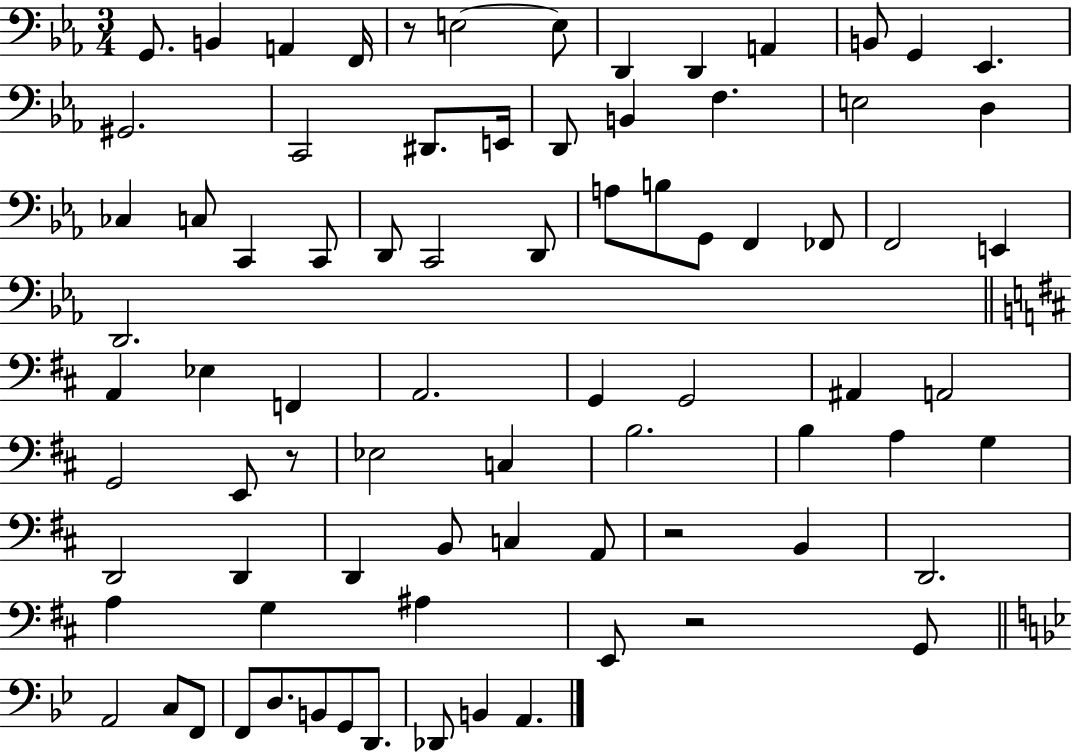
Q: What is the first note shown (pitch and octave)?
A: G2